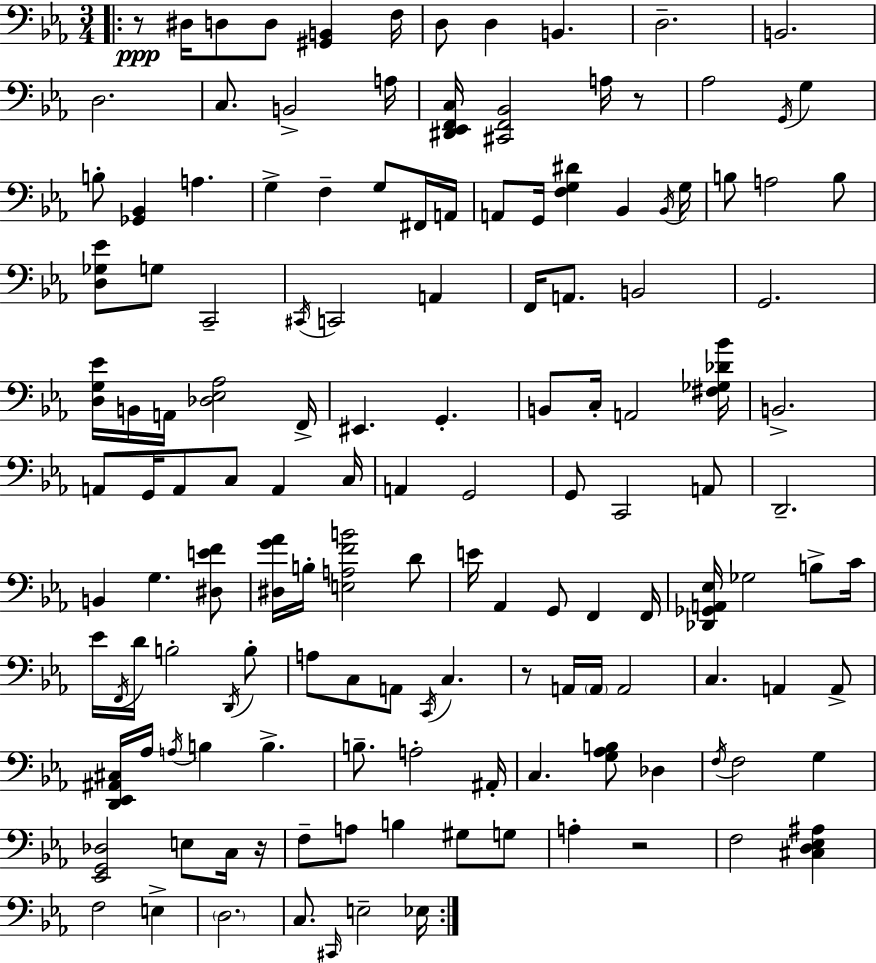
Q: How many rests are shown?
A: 5